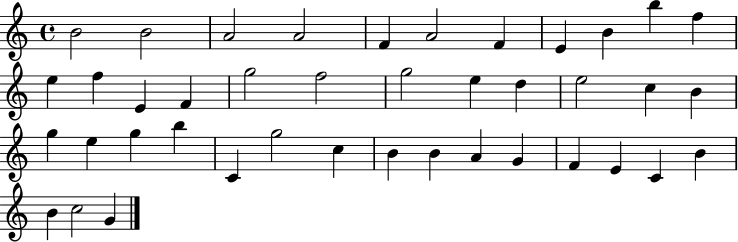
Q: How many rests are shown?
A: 0